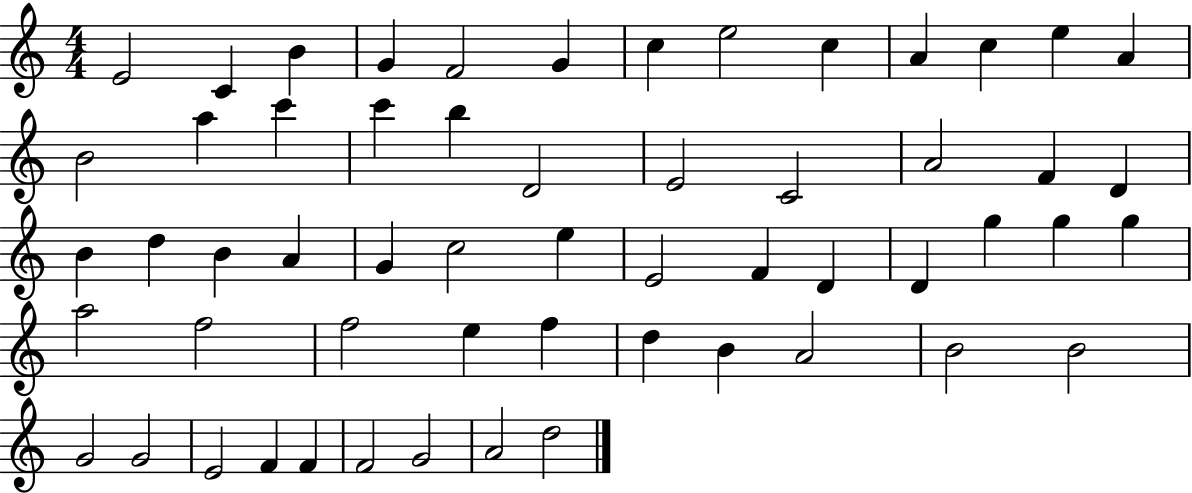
E4/h C4/q B4/q G4/q F4/h G4/q C5/q E5/h C5/q A4/q C5/q E5/q A4/q B4/h A5/q C6/q C6/q B5/q D4/h E4/h C4/h A4/h F4/q D4/q B4/q D5/q B4/q A4/q G4/q C5/h E5/q E4/h F4/q D4/q D4/q G5/q G5/q G5/q A5/h F5/h F5/h E5/q F5/q D5/q B4/q A4/h B4/h B4/h G4/h G4/h E4/h F4/q F4/q F4/h G4/h A4/h D5/h